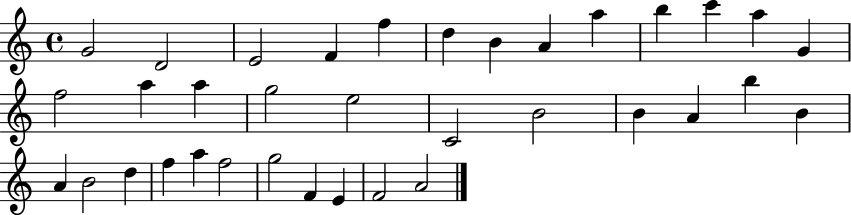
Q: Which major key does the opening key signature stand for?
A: C major